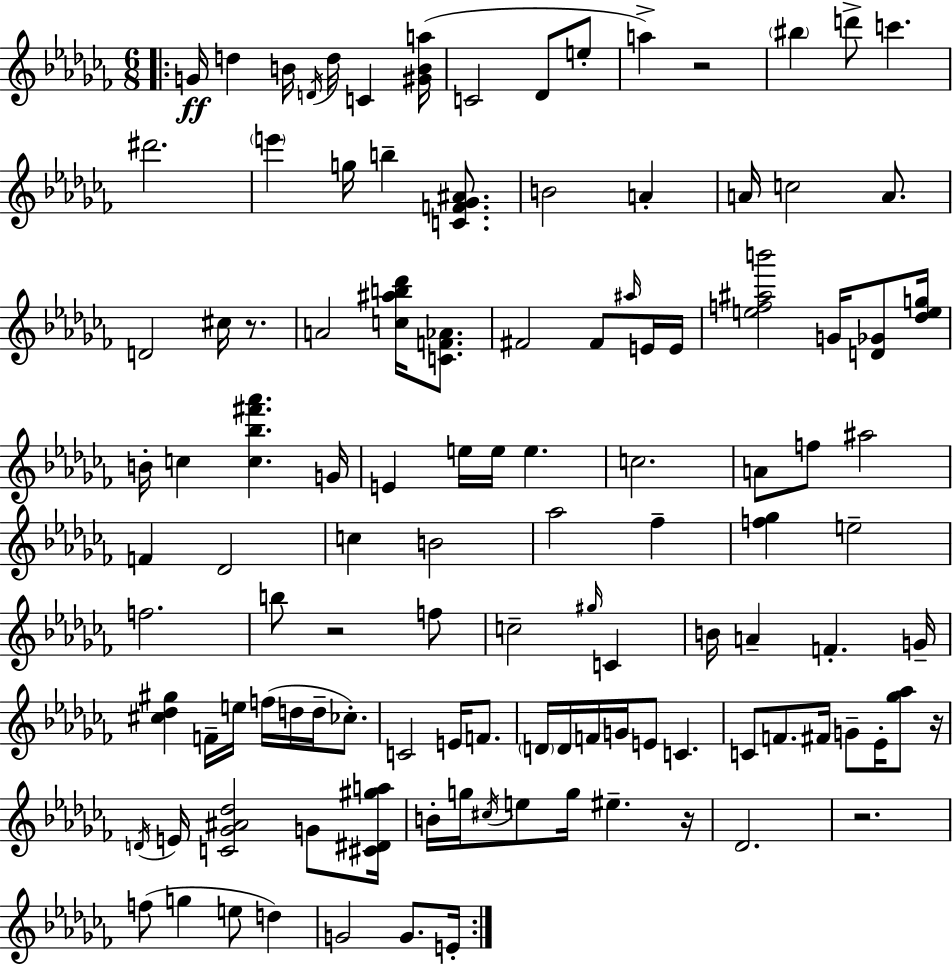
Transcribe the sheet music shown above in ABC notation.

X:1
T:
M:6/8
L:1/8
K:Abm
|: !ff!=G/2 =d2 =B/2 {/=D/2} =d/2 =C2 ([^G=B=a]/2 | =C4 D .=e | !accent!=a2) z4 | ^b2 !accent!=d' =c'3 |
^d'6 | =e'2 =g/2 !tenuto!=b2 [=C=F_G^A]3/2 | =B4 .=A2 | =A/2 =c4 =A3/2 |
=D4 ^c/2 z3/2 | =A4 [=c^a=bd']/2 [=C=F_A]3/2 | ^F4 ^F {^a/2} =E/2 =E/2 | [=e=f^a=b']4 =G/2 [=D_G] [_d=e=g]/2 |
.=B/2 =c2 [=c_b^f'a']3 =G/2 | =E2 =e/2 =e/2 =e3 | =c6 | =A =f ^a4 |
=F2 D4 | =c2 =B4 | a4 !tenuto!f2 | [=fg]2 !tenuto!=e4 |
=f6 | =b z4 =f | !tenuto!=c4 {^g/2} =C2 | =B/2 !tenuto!=A2 .=F3 !tenuto!=G/2 |
[^cd^g]2 !tenuto!=F/2 =e/2 (=f/2 =d/2 !tenuto!=d/2 ._c3/2) | =C4 =E/2 =F3/2 | =D/2 =D/2 =F/2 =G/2 =E =C3 | =C =F3/2 ^F/2 !tenuto!=G .E/2 [_ga] z/2 |
{/=D/2} =E/2 [=CG^A_d]4 =G [^C^D^g=a]/2 | .=B/2 =g/2 {/^c/2} =e =g/2 !tenuto!^e3 z/2 | D6 | z6 |
(=f =g2 =e =d2) | =G4 =G3/2 .=E/2 :|